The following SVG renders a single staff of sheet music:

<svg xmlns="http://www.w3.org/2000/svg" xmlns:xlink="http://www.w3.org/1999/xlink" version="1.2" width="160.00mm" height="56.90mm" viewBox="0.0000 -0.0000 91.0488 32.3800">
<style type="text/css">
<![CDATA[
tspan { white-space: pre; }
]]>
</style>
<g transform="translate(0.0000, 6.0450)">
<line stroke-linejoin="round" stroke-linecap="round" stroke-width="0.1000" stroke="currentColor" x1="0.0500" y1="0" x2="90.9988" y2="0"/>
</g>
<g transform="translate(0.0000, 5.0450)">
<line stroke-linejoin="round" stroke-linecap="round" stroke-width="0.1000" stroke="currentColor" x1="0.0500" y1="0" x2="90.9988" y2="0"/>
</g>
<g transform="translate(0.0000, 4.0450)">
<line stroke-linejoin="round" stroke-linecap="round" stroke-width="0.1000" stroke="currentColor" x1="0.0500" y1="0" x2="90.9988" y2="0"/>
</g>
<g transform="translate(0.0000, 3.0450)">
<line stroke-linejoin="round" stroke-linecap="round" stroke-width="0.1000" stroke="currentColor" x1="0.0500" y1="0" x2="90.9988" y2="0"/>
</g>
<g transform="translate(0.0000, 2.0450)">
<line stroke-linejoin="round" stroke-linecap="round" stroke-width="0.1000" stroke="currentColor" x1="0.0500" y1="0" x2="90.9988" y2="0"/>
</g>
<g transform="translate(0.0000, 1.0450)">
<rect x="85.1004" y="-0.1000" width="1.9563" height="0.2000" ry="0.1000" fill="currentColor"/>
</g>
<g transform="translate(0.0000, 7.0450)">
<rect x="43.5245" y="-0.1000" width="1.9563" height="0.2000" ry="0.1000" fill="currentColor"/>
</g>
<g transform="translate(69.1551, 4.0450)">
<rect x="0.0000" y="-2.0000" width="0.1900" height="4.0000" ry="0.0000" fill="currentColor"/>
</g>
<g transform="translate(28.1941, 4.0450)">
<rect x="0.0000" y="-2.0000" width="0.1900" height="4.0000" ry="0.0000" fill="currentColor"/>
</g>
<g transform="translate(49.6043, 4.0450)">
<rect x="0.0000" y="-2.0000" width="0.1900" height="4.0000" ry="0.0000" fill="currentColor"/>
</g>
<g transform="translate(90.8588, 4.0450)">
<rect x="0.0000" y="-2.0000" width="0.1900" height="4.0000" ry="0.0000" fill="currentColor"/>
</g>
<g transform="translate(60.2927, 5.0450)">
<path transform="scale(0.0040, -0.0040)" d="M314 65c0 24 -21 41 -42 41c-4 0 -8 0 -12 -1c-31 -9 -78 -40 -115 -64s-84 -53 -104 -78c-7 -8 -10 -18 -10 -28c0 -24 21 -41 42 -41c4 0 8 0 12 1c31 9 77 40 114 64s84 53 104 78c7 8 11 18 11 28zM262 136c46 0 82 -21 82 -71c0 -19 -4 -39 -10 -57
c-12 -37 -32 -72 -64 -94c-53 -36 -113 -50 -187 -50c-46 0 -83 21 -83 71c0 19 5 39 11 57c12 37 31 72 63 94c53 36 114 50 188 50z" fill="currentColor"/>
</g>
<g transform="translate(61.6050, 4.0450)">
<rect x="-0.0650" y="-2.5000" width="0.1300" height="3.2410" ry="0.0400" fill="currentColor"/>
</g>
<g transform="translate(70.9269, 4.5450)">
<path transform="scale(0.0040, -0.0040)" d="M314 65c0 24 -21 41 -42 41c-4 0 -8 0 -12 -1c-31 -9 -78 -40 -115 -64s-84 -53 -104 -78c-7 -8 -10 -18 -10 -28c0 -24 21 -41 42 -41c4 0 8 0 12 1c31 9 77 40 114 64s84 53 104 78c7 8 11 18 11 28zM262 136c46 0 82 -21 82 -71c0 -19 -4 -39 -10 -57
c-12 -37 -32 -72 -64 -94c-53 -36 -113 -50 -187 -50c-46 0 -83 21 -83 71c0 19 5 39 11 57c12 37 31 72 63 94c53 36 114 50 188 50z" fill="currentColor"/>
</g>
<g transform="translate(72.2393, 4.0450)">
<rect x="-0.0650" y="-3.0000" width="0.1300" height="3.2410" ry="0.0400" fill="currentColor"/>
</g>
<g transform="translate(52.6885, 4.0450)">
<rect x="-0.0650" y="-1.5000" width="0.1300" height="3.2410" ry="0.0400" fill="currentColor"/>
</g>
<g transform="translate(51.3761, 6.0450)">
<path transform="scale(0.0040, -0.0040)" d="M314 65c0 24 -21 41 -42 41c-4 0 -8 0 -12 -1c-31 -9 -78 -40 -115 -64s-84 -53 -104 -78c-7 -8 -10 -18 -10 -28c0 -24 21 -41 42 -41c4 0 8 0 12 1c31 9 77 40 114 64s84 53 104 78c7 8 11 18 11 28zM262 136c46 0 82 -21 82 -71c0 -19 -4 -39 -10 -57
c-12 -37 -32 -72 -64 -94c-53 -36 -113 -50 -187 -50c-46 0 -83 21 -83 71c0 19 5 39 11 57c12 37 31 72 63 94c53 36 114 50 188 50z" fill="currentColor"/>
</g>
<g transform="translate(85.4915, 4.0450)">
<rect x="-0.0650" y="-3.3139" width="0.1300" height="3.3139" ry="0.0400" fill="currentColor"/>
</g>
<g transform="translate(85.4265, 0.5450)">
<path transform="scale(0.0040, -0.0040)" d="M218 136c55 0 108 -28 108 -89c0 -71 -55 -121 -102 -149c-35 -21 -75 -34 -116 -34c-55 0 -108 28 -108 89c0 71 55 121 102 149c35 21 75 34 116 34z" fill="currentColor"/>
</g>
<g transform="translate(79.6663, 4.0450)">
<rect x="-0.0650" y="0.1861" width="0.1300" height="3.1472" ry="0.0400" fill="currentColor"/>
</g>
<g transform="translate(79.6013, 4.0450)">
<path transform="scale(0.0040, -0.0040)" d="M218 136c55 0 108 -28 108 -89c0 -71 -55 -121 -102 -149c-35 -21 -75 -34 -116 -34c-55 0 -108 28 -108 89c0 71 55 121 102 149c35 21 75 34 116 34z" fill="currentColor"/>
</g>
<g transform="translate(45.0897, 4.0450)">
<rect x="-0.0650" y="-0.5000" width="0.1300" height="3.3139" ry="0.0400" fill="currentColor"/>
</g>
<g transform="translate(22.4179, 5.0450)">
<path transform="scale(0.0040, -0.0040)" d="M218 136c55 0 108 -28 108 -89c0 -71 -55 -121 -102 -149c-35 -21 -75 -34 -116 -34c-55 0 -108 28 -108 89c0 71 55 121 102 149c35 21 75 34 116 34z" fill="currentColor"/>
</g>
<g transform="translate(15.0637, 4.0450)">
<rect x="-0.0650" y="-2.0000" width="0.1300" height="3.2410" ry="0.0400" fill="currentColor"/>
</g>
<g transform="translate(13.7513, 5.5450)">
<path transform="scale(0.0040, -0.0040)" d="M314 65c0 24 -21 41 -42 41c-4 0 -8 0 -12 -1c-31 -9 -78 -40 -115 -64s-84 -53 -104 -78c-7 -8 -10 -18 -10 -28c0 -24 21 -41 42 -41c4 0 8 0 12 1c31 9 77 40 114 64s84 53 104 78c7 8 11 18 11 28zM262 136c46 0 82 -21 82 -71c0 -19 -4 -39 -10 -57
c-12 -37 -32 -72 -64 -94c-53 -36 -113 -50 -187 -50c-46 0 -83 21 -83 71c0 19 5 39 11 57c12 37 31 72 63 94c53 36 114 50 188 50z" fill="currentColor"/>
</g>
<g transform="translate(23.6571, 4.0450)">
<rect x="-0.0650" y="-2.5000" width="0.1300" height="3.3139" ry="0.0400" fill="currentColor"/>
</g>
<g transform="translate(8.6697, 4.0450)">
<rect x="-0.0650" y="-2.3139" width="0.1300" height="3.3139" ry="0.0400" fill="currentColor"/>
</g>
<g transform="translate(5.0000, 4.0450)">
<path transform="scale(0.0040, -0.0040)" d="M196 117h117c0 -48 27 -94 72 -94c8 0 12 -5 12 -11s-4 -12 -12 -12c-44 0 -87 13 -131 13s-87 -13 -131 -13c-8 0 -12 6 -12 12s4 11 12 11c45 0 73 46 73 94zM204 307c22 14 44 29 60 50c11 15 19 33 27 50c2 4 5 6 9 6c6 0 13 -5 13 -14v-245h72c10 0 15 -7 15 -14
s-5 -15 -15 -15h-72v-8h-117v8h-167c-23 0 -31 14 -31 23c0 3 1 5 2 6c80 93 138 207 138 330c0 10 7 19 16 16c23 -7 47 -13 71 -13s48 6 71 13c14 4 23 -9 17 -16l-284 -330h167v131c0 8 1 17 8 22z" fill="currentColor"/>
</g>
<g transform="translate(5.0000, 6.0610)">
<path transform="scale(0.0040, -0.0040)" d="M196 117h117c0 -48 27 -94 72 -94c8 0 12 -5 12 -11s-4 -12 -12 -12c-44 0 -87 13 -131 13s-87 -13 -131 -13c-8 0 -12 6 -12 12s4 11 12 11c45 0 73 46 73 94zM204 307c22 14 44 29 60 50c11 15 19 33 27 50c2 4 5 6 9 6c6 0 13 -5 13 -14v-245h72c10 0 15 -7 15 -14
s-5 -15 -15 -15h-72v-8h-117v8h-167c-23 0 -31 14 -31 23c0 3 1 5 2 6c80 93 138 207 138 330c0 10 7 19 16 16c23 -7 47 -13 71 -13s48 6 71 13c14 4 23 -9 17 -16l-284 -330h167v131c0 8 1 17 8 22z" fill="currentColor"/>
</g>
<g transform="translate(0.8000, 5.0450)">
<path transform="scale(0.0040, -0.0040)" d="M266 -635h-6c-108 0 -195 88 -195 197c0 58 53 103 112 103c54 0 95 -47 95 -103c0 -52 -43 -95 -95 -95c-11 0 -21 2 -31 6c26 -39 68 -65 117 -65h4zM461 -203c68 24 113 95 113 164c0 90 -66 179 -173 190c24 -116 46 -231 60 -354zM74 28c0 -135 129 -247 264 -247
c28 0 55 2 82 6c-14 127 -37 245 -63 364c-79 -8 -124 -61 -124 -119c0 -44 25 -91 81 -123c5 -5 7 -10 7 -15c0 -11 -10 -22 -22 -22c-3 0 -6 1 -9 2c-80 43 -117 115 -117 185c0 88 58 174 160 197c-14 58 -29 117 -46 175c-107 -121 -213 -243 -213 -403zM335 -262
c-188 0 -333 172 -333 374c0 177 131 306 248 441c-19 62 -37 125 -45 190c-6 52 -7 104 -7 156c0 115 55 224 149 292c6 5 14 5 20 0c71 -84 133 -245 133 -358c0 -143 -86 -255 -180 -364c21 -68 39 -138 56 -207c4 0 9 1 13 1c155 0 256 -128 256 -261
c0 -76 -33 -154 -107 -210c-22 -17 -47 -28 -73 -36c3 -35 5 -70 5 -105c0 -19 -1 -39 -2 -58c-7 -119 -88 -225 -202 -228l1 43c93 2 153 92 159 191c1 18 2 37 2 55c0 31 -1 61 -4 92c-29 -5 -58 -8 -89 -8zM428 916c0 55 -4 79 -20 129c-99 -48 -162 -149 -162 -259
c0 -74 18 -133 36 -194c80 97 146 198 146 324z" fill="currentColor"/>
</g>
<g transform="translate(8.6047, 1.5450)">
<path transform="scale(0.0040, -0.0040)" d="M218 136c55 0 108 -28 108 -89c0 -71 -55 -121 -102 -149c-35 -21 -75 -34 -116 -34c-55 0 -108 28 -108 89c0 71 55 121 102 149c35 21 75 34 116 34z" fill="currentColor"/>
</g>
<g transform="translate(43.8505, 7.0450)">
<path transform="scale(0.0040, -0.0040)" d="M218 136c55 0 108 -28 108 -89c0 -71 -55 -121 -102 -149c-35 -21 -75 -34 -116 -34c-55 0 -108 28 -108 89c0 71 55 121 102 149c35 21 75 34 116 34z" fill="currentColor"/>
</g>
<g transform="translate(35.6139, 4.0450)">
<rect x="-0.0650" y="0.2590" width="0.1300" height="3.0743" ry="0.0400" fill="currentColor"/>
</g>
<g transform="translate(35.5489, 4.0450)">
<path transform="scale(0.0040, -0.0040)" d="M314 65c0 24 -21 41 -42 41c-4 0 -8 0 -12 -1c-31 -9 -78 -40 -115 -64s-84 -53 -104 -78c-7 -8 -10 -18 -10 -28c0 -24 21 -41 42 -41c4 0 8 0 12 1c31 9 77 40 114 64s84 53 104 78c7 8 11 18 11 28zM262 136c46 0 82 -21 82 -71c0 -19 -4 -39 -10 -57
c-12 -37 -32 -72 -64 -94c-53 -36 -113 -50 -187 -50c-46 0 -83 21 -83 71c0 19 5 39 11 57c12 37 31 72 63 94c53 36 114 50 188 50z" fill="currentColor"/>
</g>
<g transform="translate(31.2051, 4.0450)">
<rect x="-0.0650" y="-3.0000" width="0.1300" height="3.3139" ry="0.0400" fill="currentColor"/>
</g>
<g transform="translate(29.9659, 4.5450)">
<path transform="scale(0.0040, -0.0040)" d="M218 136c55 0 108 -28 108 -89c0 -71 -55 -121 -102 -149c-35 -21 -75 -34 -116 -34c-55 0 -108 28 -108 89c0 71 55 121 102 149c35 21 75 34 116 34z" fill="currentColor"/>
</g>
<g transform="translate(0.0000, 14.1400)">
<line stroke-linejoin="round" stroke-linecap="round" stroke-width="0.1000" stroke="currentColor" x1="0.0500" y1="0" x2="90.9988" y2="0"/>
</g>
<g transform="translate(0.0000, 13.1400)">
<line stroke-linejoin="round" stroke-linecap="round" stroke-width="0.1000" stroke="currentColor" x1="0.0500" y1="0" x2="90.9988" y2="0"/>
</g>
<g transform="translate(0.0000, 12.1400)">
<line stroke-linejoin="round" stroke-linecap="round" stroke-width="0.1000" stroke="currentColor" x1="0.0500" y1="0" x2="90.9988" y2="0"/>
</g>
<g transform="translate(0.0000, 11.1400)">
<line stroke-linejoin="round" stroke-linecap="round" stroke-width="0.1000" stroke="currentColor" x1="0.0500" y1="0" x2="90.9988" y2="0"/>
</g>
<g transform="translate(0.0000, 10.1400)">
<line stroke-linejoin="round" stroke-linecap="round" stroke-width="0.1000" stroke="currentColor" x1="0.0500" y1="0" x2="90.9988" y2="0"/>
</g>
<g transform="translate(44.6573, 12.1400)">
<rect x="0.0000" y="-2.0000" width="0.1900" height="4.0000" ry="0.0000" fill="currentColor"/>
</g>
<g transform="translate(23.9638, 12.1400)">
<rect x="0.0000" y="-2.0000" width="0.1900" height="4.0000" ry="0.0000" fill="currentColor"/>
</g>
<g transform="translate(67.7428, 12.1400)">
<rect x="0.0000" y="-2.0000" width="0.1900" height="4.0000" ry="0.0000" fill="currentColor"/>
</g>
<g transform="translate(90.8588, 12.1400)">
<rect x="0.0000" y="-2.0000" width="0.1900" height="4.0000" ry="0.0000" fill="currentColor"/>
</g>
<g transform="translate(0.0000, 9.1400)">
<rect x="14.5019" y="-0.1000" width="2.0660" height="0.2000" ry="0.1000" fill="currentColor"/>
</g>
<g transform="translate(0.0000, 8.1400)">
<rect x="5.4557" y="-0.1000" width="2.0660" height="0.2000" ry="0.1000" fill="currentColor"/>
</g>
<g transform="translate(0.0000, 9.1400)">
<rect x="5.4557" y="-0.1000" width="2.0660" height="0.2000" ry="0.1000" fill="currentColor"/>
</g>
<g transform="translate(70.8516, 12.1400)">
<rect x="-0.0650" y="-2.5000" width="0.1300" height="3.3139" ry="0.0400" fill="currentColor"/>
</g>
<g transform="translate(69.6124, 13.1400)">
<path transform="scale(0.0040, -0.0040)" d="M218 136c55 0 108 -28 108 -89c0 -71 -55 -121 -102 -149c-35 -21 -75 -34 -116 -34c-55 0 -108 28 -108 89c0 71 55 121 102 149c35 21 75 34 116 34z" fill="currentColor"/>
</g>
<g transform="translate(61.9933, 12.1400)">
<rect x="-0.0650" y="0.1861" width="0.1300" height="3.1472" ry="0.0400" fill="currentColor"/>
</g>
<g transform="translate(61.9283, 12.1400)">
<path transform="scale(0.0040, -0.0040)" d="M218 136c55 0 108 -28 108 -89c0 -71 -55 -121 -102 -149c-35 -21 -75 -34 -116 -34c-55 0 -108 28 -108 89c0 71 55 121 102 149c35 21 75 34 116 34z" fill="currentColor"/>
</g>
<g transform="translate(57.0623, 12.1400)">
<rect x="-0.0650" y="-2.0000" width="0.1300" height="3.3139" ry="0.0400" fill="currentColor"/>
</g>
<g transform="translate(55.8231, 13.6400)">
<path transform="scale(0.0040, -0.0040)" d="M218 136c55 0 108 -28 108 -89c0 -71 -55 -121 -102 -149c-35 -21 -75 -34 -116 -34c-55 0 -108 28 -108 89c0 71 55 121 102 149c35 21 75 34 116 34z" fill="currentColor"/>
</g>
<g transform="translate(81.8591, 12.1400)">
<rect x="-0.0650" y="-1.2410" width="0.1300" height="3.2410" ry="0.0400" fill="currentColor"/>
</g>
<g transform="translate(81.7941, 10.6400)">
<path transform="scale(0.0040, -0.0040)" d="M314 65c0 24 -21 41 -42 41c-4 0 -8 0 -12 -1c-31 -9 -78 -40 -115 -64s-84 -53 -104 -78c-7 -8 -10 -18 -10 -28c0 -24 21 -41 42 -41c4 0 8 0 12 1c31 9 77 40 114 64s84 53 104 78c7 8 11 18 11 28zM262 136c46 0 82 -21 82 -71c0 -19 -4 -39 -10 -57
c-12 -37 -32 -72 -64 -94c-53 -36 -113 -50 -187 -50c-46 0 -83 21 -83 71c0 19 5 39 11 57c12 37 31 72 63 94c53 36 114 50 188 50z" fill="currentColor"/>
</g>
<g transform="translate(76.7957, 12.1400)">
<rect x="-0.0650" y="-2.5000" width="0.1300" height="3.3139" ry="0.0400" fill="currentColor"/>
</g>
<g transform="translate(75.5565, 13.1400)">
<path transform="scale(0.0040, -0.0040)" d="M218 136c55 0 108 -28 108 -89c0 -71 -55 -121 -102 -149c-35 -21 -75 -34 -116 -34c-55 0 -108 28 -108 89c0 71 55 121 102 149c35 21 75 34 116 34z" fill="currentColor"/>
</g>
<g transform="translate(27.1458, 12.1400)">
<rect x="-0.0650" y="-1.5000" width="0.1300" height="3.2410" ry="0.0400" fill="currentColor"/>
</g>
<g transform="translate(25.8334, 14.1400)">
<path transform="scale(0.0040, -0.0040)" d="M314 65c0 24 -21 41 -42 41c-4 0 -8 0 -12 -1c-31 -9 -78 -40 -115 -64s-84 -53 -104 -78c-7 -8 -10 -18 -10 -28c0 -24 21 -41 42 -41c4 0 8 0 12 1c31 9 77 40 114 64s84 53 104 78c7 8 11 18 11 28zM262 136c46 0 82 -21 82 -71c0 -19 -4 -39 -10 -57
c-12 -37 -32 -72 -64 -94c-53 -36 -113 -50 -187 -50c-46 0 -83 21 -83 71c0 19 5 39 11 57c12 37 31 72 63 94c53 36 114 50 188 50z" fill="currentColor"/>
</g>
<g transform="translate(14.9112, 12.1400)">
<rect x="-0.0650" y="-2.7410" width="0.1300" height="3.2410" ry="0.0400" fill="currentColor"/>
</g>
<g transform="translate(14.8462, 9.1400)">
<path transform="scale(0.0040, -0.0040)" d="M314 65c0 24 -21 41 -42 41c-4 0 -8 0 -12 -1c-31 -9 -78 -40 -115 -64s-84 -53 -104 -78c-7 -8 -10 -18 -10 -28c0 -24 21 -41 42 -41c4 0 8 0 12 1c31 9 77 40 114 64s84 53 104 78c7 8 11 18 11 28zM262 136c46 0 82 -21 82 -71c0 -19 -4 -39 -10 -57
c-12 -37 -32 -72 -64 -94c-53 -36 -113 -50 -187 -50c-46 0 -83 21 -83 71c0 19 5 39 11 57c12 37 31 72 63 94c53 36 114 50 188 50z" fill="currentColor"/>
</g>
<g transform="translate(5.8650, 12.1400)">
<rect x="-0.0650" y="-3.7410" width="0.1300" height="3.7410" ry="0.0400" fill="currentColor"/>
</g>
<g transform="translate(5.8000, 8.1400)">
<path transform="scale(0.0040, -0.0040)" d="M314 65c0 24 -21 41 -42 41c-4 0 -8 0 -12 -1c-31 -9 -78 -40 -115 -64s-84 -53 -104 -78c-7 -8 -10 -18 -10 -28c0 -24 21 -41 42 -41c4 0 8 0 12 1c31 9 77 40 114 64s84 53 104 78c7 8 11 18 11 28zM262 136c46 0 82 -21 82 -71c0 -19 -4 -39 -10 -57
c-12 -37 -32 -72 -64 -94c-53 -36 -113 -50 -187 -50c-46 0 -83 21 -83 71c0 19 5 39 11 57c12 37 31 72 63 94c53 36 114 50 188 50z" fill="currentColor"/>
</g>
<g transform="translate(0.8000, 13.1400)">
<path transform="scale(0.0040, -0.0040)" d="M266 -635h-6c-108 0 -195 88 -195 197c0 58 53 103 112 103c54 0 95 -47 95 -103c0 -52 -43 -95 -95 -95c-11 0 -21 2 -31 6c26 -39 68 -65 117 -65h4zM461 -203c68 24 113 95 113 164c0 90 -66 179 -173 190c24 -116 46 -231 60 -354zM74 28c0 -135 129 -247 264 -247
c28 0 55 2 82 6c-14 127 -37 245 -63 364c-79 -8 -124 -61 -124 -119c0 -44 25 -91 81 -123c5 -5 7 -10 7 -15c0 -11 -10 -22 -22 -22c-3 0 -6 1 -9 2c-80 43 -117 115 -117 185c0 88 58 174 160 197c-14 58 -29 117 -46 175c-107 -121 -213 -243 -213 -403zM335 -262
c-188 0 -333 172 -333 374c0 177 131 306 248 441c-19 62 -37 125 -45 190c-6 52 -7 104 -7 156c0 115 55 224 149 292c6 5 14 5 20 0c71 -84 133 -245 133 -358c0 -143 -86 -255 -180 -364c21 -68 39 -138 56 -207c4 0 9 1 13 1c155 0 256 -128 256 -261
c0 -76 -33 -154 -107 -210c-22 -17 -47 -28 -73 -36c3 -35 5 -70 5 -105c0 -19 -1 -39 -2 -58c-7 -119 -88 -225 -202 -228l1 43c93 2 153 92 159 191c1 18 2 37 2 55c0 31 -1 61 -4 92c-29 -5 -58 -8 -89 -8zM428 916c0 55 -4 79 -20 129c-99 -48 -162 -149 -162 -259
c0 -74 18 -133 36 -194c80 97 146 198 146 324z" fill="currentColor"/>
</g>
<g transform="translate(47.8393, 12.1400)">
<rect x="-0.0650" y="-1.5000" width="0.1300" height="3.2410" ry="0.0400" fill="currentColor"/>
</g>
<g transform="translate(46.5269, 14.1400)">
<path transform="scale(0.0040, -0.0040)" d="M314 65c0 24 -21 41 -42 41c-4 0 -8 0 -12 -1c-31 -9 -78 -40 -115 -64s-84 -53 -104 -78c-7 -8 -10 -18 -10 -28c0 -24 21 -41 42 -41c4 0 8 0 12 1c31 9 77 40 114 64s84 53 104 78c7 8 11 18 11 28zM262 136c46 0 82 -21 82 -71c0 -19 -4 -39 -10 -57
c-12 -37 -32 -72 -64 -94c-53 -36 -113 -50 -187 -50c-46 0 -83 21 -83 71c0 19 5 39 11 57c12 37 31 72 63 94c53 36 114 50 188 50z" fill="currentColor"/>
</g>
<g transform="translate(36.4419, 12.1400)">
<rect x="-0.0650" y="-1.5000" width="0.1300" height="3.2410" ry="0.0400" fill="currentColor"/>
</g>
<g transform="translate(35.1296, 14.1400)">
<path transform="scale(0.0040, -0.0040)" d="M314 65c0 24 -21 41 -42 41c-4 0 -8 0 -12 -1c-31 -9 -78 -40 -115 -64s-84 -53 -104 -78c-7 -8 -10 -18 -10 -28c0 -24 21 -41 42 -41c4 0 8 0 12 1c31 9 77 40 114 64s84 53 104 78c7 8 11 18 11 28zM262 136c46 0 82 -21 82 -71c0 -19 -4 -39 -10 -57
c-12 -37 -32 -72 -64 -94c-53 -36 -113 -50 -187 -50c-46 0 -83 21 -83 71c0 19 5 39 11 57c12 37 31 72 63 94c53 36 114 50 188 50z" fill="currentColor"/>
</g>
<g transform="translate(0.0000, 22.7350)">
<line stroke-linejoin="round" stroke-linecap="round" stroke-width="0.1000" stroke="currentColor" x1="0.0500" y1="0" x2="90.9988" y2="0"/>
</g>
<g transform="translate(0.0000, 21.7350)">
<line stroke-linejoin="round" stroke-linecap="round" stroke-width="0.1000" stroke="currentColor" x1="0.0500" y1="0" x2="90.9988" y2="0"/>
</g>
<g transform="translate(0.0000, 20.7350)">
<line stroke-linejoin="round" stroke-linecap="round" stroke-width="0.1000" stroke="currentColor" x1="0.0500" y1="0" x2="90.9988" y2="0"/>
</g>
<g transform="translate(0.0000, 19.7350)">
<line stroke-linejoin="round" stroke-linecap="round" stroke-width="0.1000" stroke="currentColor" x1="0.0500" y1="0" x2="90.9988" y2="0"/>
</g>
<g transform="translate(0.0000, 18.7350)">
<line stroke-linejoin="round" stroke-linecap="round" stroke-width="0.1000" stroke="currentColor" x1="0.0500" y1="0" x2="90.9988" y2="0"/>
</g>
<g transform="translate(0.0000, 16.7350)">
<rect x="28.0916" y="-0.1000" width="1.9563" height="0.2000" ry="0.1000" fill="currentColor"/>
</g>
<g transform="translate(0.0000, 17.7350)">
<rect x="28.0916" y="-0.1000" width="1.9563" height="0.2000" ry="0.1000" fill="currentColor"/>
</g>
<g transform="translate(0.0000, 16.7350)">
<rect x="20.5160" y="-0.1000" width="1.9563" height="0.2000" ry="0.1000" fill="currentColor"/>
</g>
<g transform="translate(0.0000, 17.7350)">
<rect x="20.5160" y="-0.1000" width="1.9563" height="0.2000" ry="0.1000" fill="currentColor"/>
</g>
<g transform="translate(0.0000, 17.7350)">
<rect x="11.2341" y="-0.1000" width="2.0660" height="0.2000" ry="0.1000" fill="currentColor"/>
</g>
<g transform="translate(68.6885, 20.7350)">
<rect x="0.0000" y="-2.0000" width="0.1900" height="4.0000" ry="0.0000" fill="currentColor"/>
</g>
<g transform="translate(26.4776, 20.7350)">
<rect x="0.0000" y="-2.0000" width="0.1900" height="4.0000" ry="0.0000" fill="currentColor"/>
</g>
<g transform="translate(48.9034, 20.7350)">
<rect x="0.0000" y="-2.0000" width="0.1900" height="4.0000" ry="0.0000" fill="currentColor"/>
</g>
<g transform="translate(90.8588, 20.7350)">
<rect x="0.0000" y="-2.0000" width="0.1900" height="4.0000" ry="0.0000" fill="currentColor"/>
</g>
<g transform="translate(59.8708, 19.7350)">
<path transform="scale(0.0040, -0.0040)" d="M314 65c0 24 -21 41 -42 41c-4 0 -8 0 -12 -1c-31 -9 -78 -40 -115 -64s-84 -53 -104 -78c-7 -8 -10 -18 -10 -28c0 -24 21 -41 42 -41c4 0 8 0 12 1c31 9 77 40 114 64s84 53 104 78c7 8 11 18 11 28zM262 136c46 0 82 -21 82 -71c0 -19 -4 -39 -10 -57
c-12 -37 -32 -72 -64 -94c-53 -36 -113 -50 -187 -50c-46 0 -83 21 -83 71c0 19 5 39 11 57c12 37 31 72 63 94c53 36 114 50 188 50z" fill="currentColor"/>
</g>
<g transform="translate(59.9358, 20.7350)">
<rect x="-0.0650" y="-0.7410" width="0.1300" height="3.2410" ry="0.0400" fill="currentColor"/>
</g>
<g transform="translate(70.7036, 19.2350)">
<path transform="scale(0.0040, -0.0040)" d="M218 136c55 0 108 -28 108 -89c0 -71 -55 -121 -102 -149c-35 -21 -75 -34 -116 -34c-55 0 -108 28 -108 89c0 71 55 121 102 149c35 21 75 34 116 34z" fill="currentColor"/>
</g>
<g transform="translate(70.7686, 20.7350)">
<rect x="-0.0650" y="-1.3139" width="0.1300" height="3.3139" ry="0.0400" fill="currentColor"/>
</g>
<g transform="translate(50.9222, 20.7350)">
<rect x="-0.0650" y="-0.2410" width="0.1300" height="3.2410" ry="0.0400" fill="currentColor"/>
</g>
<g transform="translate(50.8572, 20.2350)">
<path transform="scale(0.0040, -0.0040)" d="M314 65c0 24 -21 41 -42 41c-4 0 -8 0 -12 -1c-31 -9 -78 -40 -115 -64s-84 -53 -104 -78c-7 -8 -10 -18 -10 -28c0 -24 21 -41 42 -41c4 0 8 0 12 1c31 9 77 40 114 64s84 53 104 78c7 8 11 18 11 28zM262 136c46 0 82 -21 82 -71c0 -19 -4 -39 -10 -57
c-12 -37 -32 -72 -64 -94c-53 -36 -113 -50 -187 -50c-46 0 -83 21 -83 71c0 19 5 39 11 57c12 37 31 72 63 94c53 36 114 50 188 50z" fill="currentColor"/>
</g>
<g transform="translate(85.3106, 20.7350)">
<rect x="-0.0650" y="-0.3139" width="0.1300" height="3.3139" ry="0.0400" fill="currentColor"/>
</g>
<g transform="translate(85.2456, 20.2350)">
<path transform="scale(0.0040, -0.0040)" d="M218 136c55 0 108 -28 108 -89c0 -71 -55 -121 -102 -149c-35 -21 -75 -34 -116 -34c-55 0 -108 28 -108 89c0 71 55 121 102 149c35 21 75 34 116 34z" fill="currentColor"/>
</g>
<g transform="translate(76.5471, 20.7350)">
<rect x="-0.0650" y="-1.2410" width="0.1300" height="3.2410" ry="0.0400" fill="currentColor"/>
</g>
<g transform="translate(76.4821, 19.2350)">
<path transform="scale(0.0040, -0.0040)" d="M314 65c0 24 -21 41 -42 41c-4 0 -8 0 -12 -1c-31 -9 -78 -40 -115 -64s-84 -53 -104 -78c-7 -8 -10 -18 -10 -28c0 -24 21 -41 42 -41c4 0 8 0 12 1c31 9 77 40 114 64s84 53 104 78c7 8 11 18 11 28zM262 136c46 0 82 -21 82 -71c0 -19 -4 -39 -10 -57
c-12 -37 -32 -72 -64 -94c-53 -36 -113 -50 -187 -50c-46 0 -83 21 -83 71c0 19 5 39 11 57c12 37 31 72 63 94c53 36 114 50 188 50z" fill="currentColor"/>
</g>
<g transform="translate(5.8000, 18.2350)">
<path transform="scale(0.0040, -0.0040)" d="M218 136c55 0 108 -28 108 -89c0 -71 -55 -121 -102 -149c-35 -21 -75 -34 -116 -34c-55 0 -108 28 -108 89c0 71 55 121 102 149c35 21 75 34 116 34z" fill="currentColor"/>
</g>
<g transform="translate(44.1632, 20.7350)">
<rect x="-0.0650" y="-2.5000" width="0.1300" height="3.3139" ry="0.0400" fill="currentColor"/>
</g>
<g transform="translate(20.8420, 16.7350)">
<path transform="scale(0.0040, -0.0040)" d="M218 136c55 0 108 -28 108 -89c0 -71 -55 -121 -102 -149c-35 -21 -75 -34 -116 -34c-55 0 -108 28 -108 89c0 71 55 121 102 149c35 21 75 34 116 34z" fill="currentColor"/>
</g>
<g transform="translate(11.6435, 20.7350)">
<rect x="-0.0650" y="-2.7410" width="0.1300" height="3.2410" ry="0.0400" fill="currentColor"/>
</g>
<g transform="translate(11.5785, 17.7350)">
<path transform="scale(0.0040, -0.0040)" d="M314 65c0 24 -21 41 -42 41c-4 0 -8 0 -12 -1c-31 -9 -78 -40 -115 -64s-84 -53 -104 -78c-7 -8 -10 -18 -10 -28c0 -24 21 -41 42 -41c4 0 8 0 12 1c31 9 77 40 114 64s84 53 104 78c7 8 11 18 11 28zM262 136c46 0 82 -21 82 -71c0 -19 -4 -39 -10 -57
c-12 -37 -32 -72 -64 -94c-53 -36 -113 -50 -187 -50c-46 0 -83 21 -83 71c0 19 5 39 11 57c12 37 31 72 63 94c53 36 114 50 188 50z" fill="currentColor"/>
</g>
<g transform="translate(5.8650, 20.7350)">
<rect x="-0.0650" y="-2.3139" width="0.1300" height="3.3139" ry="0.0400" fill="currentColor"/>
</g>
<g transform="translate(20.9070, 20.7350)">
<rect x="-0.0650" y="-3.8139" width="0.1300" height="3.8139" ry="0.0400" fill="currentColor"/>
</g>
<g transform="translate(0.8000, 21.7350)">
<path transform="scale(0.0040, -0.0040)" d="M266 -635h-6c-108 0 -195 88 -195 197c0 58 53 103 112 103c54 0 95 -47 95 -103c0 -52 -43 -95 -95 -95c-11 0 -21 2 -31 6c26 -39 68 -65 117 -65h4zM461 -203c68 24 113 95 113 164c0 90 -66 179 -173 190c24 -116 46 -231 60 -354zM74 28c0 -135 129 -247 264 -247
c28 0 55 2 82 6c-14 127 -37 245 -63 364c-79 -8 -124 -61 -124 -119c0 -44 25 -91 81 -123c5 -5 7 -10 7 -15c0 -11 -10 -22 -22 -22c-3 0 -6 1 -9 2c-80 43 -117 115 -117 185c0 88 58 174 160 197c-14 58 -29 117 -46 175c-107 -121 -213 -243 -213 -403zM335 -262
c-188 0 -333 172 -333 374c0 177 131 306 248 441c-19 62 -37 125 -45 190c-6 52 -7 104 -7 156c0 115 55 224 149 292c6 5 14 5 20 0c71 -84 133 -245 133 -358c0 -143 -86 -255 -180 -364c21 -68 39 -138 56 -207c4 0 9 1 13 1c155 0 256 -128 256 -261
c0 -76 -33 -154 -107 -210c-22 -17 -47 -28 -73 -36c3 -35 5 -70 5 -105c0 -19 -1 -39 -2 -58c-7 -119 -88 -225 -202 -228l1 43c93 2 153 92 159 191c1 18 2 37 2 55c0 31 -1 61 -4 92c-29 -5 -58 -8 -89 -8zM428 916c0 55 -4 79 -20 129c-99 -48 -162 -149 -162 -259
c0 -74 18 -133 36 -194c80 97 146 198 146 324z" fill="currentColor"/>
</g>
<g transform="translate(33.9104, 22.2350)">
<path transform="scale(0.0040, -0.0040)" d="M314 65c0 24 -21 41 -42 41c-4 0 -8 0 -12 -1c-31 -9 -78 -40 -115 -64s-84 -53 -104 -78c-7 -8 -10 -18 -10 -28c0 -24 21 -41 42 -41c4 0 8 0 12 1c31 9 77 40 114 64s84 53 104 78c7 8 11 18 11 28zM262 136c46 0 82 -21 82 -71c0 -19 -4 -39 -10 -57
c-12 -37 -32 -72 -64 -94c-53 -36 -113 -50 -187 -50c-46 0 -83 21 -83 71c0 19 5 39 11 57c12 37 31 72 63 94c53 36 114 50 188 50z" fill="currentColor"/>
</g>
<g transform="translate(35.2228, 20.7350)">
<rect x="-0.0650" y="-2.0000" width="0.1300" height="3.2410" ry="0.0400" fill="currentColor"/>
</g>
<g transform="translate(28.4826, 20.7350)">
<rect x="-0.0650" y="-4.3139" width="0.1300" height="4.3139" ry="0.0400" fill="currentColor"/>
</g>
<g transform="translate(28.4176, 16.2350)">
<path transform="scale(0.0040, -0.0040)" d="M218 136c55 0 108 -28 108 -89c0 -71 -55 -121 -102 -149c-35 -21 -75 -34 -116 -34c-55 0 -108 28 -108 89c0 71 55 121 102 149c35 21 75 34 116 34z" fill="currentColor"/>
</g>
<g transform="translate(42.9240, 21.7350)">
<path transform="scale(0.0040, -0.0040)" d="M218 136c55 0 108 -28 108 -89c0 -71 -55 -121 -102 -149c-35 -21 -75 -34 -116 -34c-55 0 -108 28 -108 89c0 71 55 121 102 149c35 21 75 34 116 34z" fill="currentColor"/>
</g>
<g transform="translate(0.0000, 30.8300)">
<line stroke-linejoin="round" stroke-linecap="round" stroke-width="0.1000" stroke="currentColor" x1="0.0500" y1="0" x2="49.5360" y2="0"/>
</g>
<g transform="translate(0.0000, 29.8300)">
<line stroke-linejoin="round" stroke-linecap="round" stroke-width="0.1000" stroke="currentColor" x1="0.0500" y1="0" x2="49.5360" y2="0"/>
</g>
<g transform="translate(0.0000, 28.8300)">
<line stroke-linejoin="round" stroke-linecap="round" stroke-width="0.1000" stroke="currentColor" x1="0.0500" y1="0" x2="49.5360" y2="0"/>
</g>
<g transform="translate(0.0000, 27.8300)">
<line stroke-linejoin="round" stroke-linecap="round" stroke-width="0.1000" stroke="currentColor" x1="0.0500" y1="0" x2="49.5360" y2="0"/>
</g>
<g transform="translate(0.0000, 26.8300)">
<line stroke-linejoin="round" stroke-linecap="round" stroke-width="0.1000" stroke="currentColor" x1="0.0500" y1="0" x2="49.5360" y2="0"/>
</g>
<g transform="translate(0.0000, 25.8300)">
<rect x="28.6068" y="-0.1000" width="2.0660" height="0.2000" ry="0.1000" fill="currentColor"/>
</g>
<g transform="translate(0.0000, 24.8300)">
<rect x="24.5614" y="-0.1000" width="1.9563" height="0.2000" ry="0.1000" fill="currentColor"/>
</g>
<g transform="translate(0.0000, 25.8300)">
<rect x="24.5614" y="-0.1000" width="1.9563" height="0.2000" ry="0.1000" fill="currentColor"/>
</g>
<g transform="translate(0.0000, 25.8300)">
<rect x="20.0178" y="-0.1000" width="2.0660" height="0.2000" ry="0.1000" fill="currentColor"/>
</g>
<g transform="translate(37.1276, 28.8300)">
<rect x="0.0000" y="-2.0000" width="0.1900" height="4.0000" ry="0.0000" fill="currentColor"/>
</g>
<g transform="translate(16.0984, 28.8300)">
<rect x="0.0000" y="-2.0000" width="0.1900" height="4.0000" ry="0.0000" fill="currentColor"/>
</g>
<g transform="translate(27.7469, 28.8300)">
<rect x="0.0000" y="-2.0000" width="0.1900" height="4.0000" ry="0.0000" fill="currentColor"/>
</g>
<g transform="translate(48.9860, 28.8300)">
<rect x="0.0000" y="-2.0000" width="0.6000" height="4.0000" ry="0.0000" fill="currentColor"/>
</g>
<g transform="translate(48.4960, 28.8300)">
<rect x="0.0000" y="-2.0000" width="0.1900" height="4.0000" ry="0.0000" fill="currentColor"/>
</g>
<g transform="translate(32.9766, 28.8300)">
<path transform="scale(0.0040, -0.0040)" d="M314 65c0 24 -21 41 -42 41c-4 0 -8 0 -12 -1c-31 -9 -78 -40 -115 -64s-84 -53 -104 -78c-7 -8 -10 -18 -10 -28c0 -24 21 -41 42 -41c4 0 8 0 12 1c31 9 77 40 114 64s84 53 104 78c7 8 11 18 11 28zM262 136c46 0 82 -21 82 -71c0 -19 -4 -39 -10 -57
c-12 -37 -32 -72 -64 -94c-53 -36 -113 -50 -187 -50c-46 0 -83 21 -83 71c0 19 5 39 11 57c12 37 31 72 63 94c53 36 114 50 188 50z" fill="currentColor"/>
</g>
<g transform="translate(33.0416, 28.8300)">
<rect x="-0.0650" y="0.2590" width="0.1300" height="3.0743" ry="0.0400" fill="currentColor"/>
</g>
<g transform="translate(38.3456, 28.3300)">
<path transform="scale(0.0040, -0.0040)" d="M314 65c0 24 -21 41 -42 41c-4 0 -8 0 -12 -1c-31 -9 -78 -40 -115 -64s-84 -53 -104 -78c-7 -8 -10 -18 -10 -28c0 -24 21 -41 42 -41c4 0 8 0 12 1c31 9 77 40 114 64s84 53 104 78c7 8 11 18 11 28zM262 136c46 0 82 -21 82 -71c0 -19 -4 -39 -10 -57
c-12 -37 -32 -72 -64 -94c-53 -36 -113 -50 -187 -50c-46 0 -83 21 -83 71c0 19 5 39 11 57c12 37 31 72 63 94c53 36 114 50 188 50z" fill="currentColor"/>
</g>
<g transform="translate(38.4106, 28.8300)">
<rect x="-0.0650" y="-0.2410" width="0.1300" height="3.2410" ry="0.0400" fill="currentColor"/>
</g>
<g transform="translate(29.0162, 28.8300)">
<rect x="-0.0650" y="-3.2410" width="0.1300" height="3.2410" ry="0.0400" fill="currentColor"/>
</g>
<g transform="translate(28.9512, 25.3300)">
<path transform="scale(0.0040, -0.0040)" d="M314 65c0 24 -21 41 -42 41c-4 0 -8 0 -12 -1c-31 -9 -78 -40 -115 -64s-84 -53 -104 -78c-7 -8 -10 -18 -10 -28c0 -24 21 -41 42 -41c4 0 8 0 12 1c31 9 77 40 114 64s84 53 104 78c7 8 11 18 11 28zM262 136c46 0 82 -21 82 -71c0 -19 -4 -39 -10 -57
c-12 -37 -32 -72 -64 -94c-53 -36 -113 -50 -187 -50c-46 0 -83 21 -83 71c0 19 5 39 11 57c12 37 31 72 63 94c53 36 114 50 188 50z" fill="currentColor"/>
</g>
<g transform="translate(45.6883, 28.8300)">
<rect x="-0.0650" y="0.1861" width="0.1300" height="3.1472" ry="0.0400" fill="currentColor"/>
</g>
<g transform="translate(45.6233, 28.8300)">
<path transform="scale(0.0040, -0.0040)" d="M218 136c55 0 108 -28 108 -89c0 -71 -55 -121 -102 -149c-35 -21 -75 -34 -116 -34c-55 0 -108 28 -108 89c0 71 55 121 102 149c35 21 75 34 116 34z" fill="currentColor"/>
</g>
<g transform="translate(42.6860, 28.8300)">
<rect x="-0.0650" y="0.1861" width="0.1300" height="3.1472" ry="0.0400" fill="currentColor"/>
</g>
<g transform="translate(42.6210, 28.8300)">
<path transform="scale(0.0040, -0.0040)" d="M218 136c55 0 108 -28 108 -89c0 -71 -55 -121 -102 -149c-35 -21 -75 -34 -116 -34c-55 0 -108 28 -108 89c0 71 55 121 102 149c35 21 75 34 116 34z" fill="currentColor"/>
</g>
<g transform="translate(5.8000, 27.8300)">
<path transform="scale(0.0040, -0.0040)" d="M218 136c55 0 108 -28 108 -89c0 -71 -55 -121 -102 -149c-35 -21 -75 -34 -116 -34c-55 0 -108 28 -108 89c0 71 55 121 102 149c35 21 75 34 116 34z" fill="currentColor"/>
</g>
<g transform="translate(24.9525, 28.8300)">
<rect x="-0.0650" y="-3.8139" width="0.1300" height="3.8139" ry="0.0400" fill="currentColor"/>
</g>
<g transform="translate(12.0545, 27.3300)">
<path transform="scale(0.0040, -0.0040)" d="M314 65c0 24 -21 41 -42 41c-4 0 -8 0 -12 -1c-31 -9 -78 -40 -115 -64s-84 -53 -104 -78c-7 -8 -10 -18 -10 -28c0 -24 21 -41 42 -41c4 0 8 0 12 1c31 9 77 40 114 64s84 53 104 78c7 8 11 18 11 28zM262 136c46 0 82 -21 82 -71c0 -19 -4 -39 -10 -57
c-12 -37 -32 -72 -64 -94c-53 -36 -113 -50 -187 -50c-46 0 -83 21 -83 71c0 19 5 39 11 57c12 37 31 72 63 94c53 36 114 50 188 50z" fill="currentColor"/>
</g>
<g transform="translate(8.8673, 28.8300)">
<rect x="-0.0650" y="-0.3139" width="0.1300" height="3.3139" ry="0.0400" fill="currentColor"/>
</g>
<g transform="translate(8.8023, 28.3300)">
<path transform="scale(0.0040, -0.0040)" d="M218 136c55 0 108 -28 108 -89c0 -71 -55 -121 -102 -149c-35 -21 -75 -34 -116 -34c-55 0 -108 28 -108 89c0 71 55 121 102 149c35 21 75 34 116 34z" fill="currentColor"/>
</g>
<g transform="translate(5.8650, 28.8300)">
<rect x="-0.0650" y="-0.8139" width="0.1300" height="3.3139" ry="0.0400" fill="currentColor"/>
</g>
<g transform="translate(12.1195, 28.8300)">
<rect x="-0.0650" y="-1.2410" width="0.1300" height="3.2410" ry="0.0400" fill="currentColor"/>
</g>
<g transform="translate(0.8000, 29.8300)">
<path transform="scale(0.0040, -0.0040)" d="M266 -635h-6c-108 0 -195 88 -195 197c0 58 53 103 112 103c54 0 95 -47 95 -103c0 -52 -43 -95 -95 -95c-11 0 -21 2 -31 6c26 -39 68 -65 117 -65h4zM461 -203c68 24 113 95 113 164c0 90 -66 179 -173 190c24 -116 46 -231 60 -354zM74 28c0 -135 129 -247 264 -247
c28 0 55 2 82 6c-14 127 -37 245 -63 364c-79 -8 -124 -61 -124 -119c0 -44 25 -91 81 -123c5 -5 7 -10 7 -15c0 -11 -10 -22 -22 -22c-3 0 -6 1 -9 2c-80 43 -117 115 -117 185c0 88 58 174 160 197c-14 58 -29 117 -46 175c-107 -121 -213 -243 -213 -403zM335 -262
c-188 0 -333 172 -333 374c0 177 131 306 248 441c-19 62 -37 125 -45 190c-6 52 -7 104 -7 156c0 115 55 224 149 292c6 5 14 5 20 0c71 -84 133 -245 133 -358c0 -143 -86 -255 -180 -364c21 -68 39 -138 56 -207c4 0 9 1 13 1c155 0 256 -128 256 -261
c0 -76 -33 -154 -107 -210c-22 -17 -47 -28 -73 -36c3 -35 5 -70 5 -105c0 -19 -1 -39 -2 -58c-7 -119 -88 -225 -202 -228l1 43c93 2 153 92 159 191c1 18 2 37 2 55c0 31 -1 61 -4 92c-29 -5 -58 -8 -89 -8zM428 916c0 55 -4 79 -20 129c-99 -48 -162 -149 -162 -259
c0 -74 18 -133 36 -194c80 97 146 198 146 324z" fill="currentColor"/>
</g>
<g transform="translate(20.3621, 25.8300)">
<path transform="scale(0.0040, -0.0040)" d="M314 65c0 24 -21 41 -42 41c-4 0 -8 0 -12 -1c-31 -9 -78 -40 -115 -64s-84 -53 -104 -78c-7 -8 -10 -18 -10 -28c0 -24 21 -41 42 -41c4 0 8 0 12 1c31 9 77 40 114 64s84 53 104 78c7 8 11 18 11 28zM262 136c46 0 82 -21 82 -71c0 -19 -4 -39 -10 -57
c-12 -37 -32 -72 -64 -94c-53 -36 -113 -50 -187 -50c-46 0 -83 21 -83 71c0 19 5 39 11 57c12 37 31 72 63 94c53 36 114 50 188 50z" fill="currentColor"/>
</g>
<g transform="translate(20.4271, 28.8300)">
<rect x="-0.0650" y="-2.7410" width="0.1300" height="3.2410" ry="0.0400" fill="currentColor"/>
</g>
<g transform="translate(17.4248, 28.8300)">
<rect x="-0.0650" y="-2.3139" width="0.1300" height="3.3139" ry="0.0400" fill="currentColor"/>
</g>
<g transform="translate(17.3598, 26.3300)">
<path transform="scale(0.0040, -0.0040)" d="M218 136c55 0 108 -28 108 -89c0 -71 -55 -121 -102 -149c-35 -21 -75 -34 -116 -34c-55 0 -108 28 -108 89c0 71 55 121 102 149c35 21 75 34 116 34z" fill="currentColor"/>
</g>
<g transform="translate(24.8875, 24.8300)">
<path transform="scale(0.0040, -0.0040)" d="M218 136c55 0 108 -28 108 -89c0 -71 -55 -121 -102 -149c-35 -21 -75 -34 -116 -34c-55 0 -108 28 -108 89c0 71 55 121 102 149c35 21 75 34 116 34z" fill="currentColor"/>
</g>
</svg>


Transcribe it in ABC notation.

X:1
T:
M:4/4
L:1/8
K:C
g2 F4 G2 | A2 B4 C2 | E4 G4 | A4 B2 b2 |
c'4 a4 | E4 E4 | E4 F2 B2 | G2 G2 e4 |
g2 a4 c'2 | d'2 F4 G2 | c4 d4 | e2 e4 c2 |
d2 c2 e4 | g2 a4 c'2 | b4 B4 | c4 B2 B2 |]